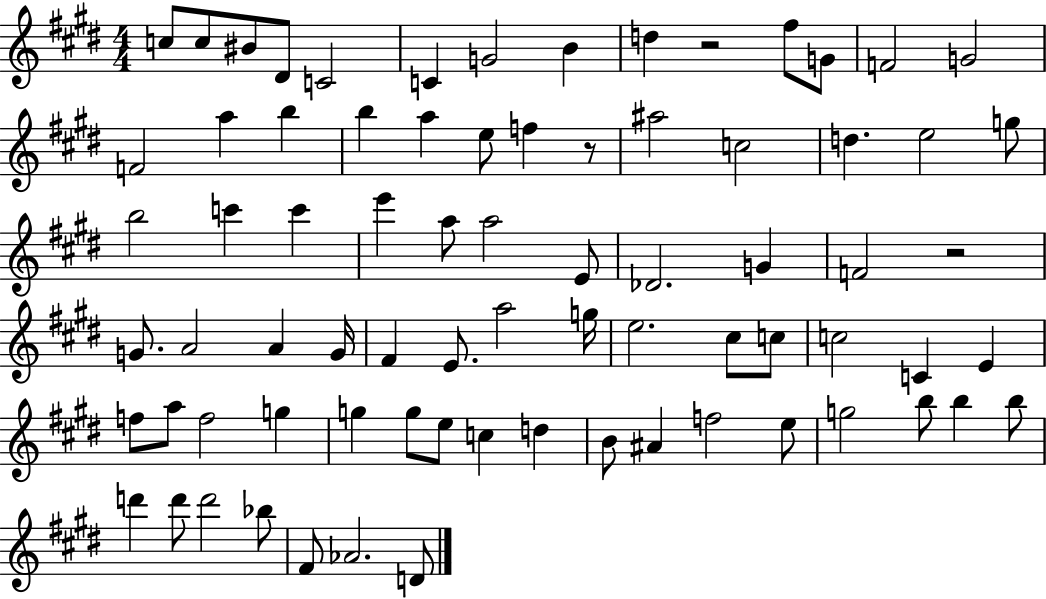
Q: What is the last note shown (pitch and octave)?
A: D4